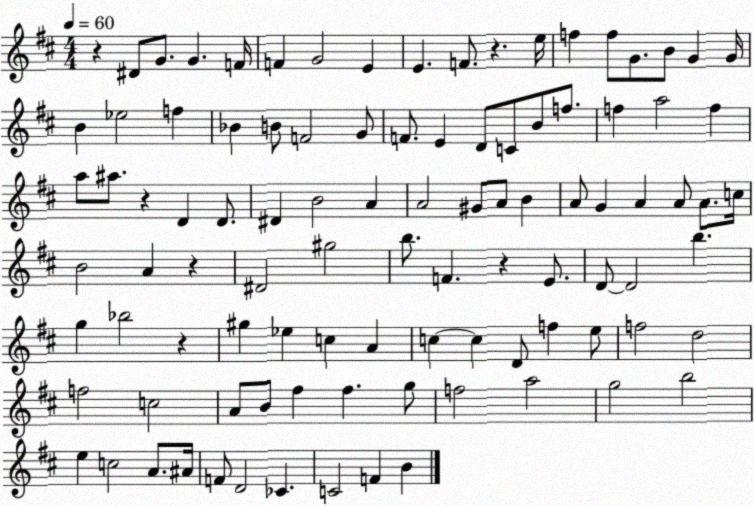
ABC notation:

X:1
T:
M:4/4
L:1/8
Q:1/4=60
K:D
z2 ^D G3/2 G3 =F/2 | =F2 G4 E2 | E3 =F3/2 z3 e/2 | =f2 =f G3/2 B G2 G/2 |
B2 _e4 =f2 | _B2 =B =F4 G | =F3/2 E2 D =C B =f3/2 | =f2 a4 =f2 |
a ^a3/2 z2 D2 D3/2 | ^D2 B4 A2 | A4 ^G A B2 | A G2 A2 A A3/2 =c/2 |
B4 A2 z2 | ^D4 ^g4 | b3/2 =F3 z2 E3/2 | D- D4 b3 |
g2 _b4 z2 | ^g2 _e2 =c2 A2 | =c2- =c2 D =f2 e | =f4 d4 |
=f4 =c4 | A B f2 f3 g | =f4 a4 | g4 b4 |
e2 =c4 A3/2 ^A/2 | =F D4 _C3 | =C4 =F2 B2 |]